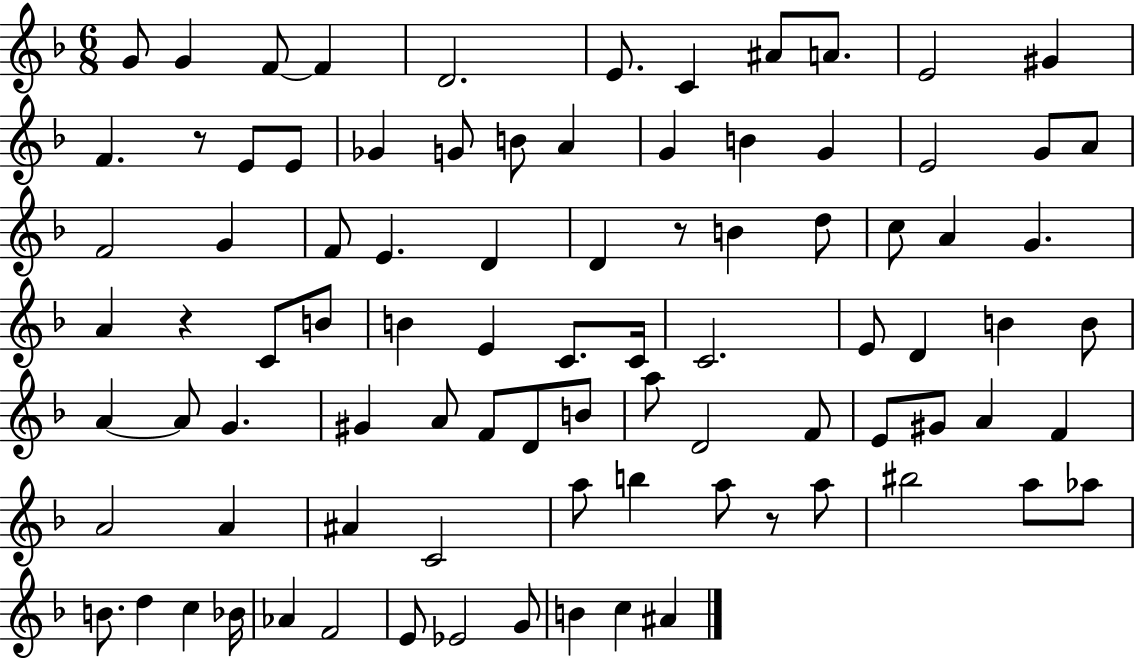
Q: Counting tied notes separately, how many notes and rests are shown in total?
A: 89